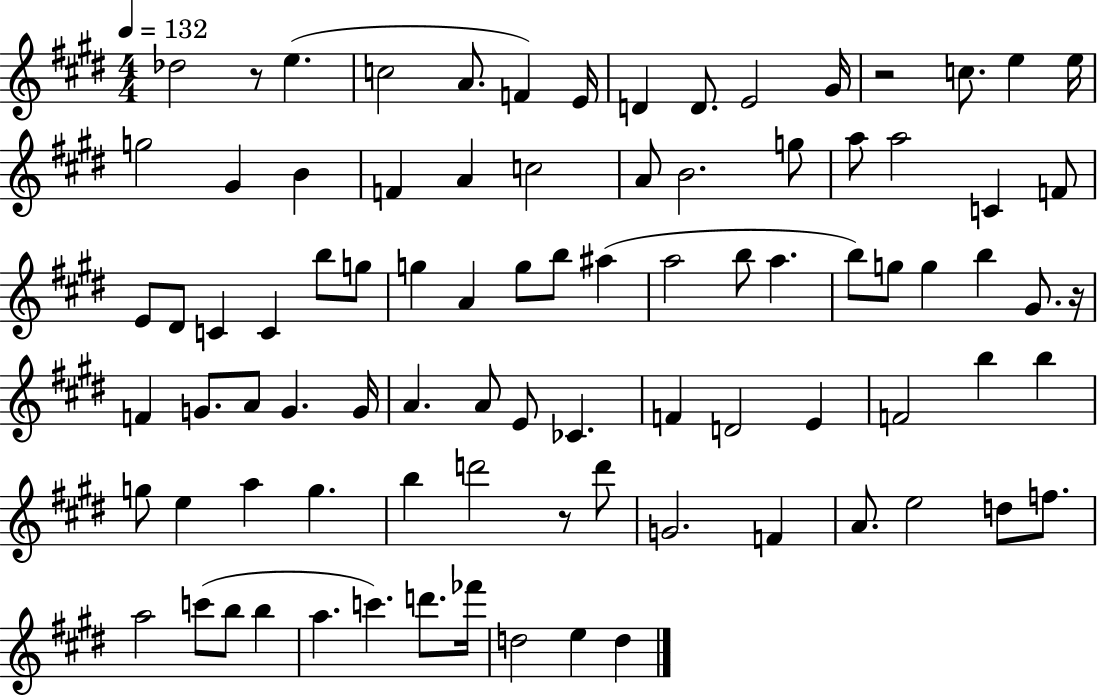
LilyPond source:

{
  \clef treble
  \numericTimeSignature
  \time 4/4
  \key e \major
  \tempo 4 = 132
  des''2 r8 e''4.( | c''2 a'8. f'4) e'16 | d'4 d'8. e'2 gis'16 | r2 c''8. e''4 e''16 | \break g''2 gis'4 b'4 | f'4 a'4 c''2 | a'8 b'2. g''8 | a''8 a''2 c'4 f'8 | \break e'8 dis'8 c'4 c'4 b''8 g''8 | g''4 a'4 g''8 b''8 ais''4( | a''2 b''8 a''4. | b''8) g''8 g''4 b''4 gis'8. r16 | \break f'4 g'8. a'8 g'4. g'16 | a'4. a'8 e'8 ces'4. | f'4 d'2 e'4 | f'2 b''4 b''4 | \break g''8 e''4 a''4 g''4. | b''4 d'''2 r8 d'''8 | g'2. f'4 | a'8. e''2 d''8 f''8. | \break a''2 c'''8( b''8 b''4 | a''4. c'''4.) d'''8. fes'''16 | d''2 e''4 d''4 | \bar "|."
}